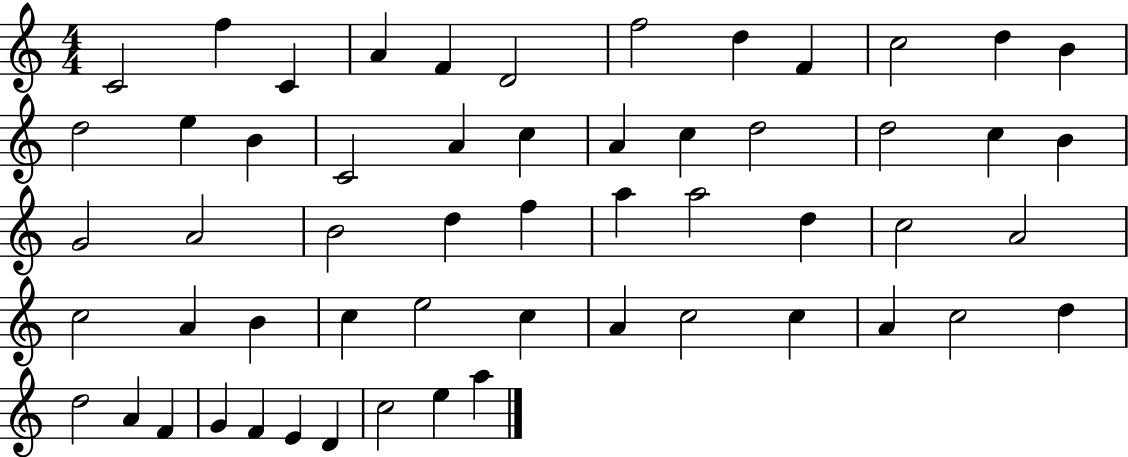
X:1
T:
M:4/4
L:1/8
K:C
C4 f2 C2 | A2 F2 D4 | f4 d2 F2 | c4 d2 B2 |
d4 e2 B2 | C4 A2 c2 | A2 c2 d4 | d4 c2 B2 |
G4 A4 | B4 d2 f2 | a2 a4 d2 | c4 A4 |
c4 A2 B2 | c2 e4 c2 | A2 c4 c2 | A2 c4 d2 |
d4 A2 F2 | G2 F2 E2 D2 | c4 e2 a2 |]